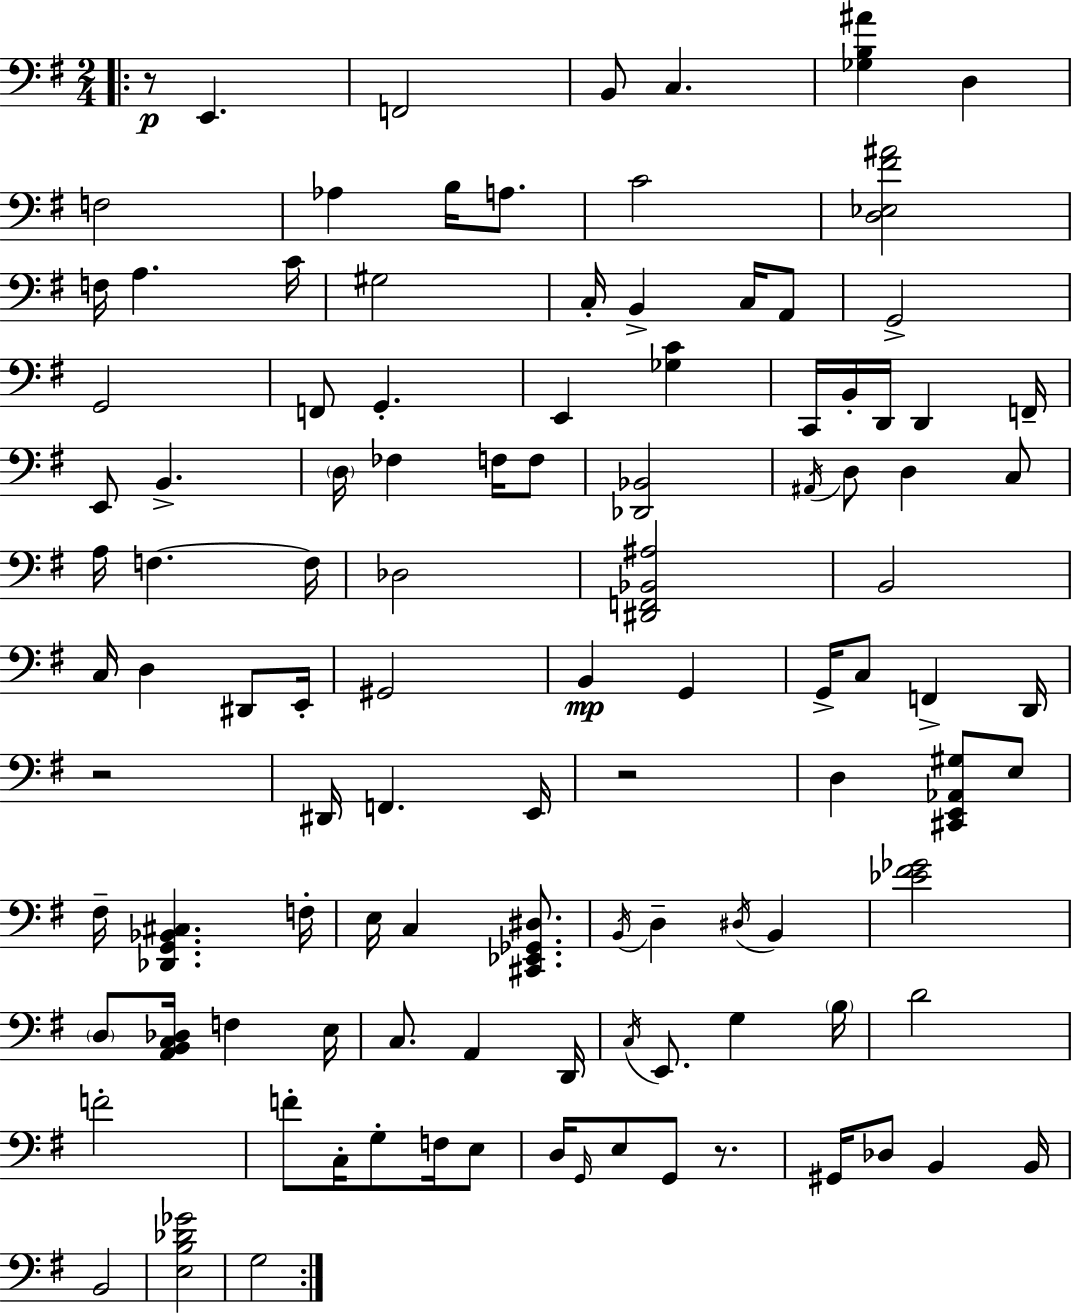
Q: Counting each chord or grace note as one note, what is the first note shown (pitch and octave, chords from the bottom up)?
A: E2